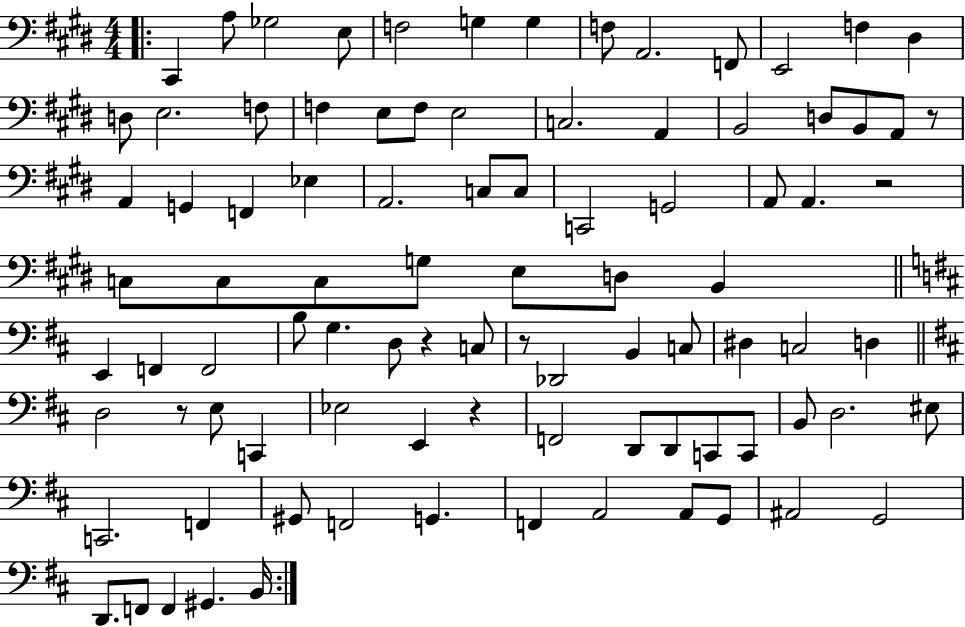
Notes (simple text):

C#2/q A3/e Gb3/h E3/e F3/h G3/q G3/q F3/e A2/h. F2/e E2/h F3/q D#3/q D3/e E3/h. F3/e F3/q E3/e F3/e E3/h C3/h. A2/q B2/h D3/e B2/e A2/e R/e A2/q G2/q F2/q Eb3/q A2/h. C3/e C3/e C2/h G2/h A2/e A2/q. R/h C3/e C3/e C3/e G3/e E3/e D3/e B2/q E2/q F2/q F2/h B3/e G3/q. D3/e R/q C3/e R/e Db2/h B2/q C3/e D#3/q C3/h D3/q D3/h R/e E3/e C2/q Eb3/h E2/q R/q F2/h D2/e D2/e C2/e C2/e B2/e D3/h. E#3/e C2/h. F2/q G#2/e F2/h G2/q. F2/q A2/h A2/e G2/e A#2/h G2/h D2/e. F2/e F2/q G#2/q. B2/s